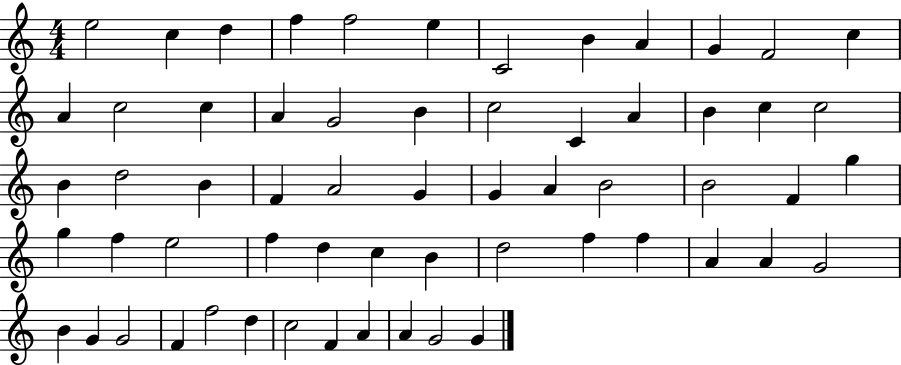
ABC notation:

X:1
T:
M:4/4
L:1/8
K:C
e4 c2 d2 | f2 f4 e2 | C4 B2 A2 | G2 F4 c2 |
A2 c4 c2 | A2 G4 B2 | c4 C2 A2 | B2 c2 c4 |
B2 d4 B2 | F2 A4 G2 | G2 A2 B4 | B4 F2 g2 |
g2 f2 e4 | f2 d2 c2 B2 | d4 f2 f2 | A2 A2 G4 |
B2 G2 G4 | F2 f4 d2 | c4 F2 A2 | A2 G4 G2 |]